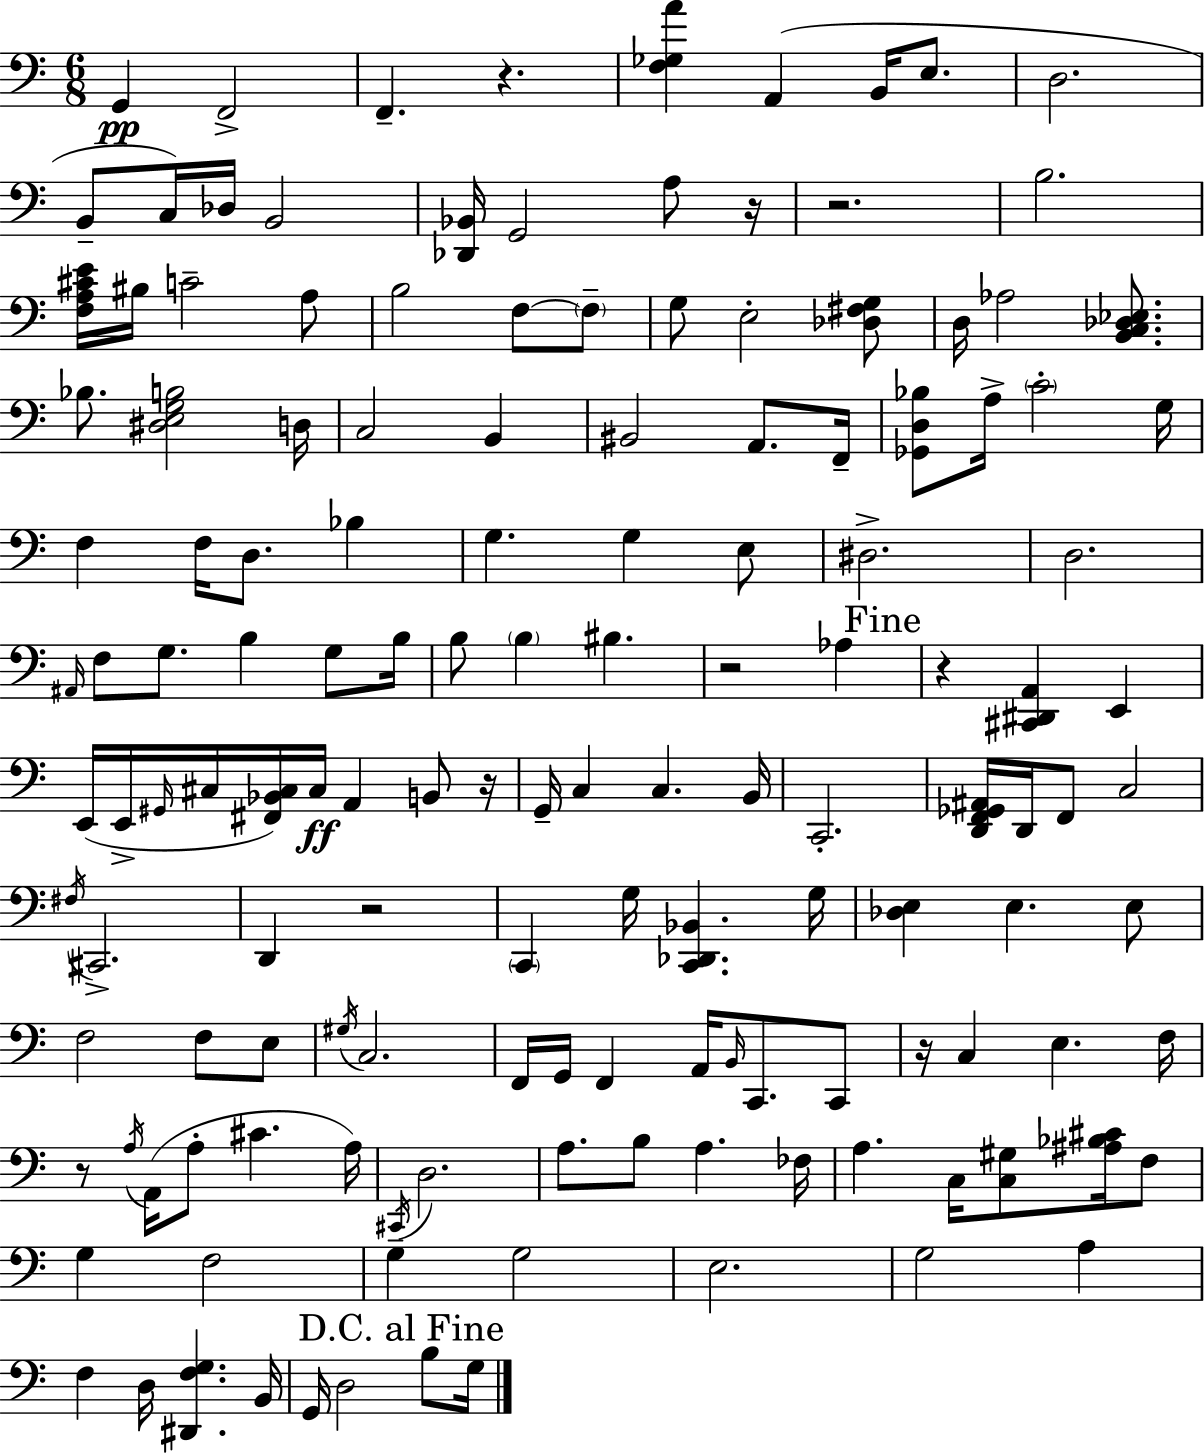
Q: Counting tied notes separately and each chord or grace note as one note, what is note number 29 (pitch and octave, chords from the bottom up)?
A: [B2,C3,Db3,Eb3]